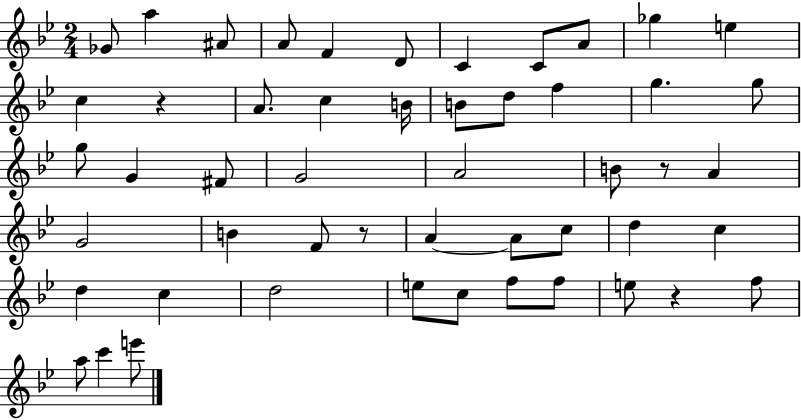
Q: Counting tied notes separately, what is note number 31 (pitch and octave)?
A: A4